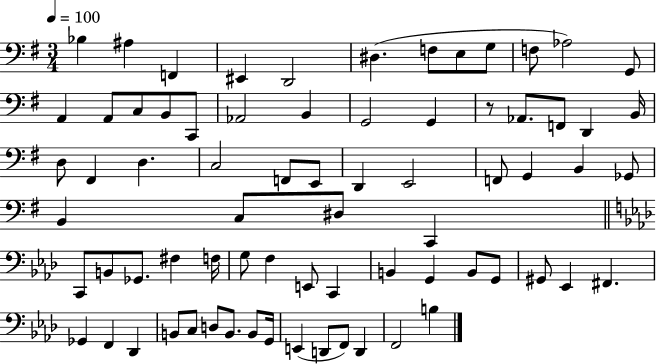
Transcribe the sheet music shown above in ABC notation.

X:1
T:
M:3/4
L:1/8
Q:1/4=100
K:G clef=bass
_B,2 ^A,2 =F,,2 | ^E,,2 D,,4 | (^D,3 =F, E, G, | =F, _A,4) G,, |
A,,2 A,, C, B,, C,, | _A,,4 B,,2 | G,,4 G,,2 | z _A,,3/2 =F,, D,,2 B,,/2 |
D, F,,2 D,3 | C,4 =F,, E,, | D,,2 E,,4 | =F,, G,,2 B,,2 _G,, |
B,,2 C, ^D, C,,2 ||
K:Ab clef=bass
C,, =B,, _G,,3/2 ^F,2 =F,/2 | G, F,2 =E,, C,,2 | =B,,2 G,,2 =B,, G,, | ^G,, E,,2 ^F,,3 |
_G,,2 F,,2 D,,2 | =B,, C, =D, =B,,3/2 =B,, G,,/2 | (=E,,2 =D,, F,,) =D,,2 | F,,4 =B,2 |]